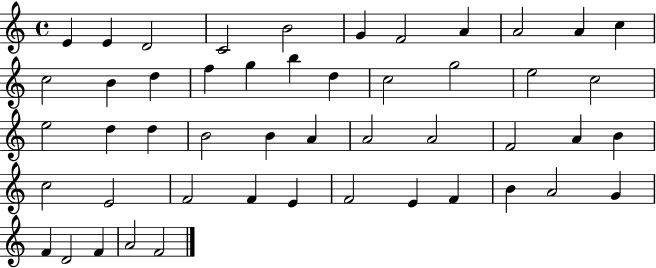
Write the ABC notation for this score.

X:1
T:
M:C
L:1/8
K:C
E2 E2 D4 | C4 B4 | G2 F4 A2 | A4 A2 c2 |
c4 B2 d2 | f2 g2 b2 d2 | c4 g4 | e4 c4 |
e4 d2 d2 | B4 B2 A2 | A4 A4 | F4 A2 B2 |
c4 E4 | F4 F2 E2 | F4 E2 F2 | B2 A4 G2 |
F2 D4 F2 | A4 F4 |]